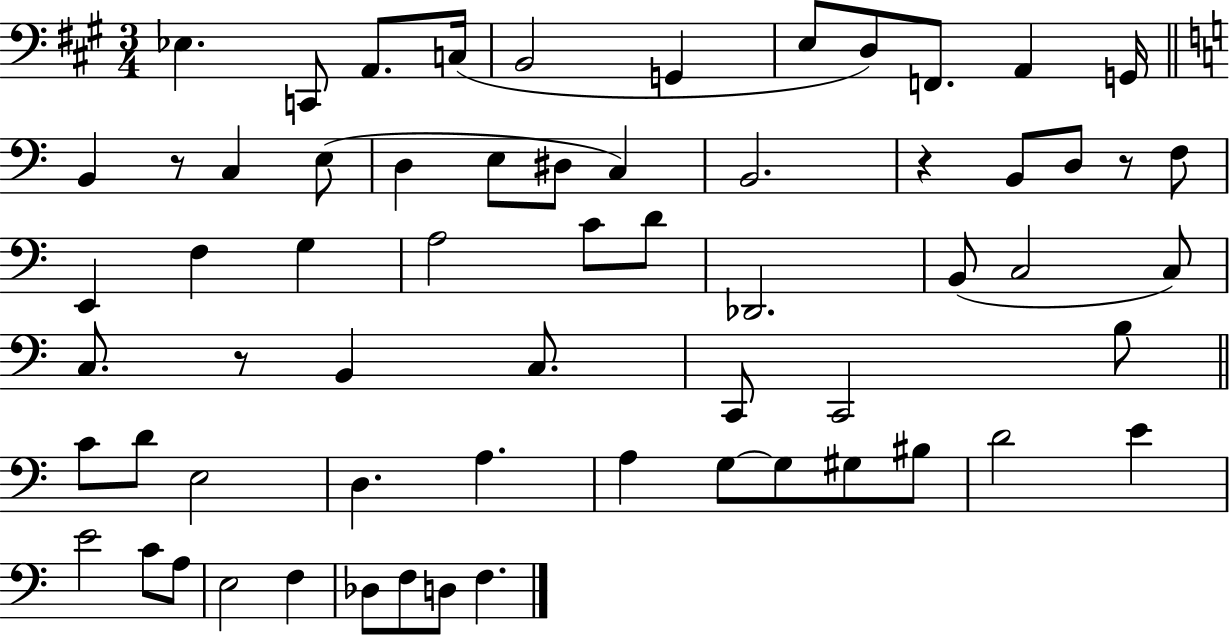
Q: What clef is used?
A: bass